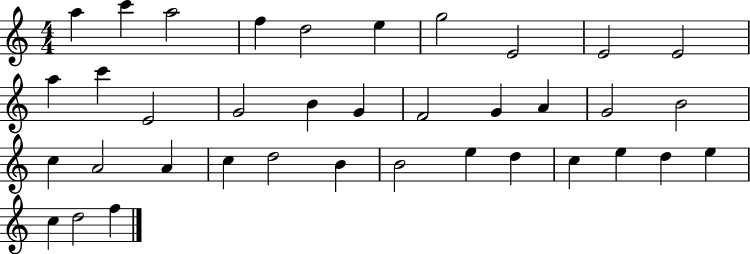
X:1
T:
M:4/4
L:1/8
K:C
a2 c'2 a4 | f2 d4 e2 | g4 E4 | E4 E4 |
a2 c'2 E4 | G4 B2 G2 | F4 G2 A2 | G4 B4 |
c2 A4 A2 | c2 d4 B2 | B4 e2 d2 | c2 e2 d2 e2 |
c2 d4 f2 |]